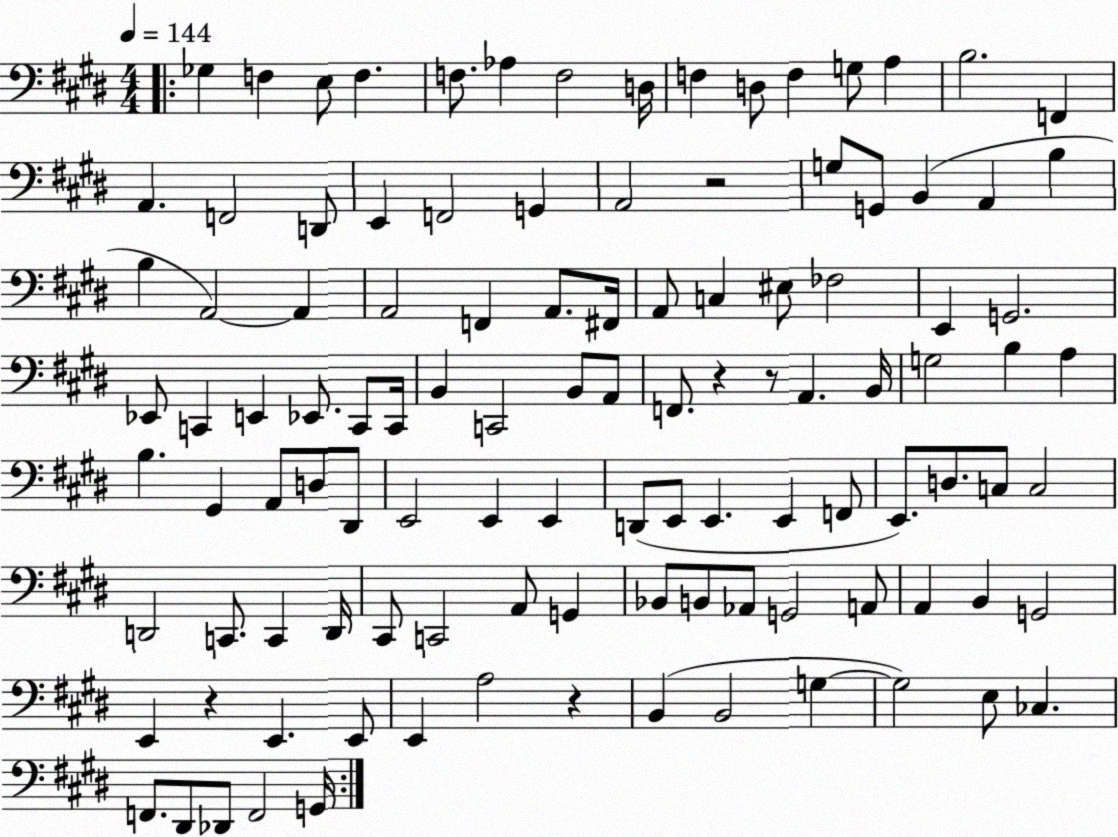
X:1
T:
M:4/4
L:1/8
Q:1/4=144
K:E clef=bass
|: _G,2 =F,2 E, =F,3 | =F,3/2 _A,2 =F,4 =D,/2 | =F,2 =D, =F,2 =G, A,2 | B,6 =F,,2 |
A,,3 =F,,4 =D,, | E,,2 =F,,4 =G,,2 | A,,4 z4 | =G, =G,, (B,,2 A,,2 B,2 |
B,2 A,,4-) A,,2 | A,,4 =F,,2 A,,3/2 ^F,,/2 | A,, =C,2 ^E, _F,4 | E,,2 =G,,6 |
_E,, =C,,2 =E,,2 _E,,3/2 =C,, =C,,/2 | B,,2 =C,,4 B,, A,, | =F,,3/2 z2 z A,,3 B,,/2 | =G,4 B,2 A,2 |
B,3 G,,2 A,, =D, ^D,, | E,,4 E,,2 E,,2 | (=D,, E,, E,,3 E,,2 =F,, | E,,3/2) =D,3/2 =C, =C,4 |
=D,,4 =C,,3/2 =C,,2 =D,,/2 | C,, =C,,4 A,, =G,,2 | _B,, =B,, _A,, =G,,4 =A,, | A,,2 B,,2 =G,,4 |
E,,2 z2 E,,3 E,, | E,,2 A,4 z2 | (B,,2 B,,4 =G,2- | =G,4) E, _C,3 |
=F,,3/2 D,, _D,, =F,,4 =G,,/2 :|